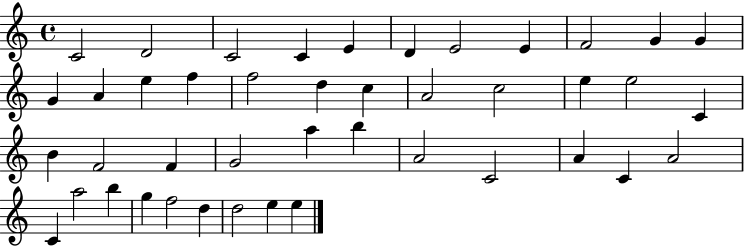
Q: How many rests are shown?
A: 0